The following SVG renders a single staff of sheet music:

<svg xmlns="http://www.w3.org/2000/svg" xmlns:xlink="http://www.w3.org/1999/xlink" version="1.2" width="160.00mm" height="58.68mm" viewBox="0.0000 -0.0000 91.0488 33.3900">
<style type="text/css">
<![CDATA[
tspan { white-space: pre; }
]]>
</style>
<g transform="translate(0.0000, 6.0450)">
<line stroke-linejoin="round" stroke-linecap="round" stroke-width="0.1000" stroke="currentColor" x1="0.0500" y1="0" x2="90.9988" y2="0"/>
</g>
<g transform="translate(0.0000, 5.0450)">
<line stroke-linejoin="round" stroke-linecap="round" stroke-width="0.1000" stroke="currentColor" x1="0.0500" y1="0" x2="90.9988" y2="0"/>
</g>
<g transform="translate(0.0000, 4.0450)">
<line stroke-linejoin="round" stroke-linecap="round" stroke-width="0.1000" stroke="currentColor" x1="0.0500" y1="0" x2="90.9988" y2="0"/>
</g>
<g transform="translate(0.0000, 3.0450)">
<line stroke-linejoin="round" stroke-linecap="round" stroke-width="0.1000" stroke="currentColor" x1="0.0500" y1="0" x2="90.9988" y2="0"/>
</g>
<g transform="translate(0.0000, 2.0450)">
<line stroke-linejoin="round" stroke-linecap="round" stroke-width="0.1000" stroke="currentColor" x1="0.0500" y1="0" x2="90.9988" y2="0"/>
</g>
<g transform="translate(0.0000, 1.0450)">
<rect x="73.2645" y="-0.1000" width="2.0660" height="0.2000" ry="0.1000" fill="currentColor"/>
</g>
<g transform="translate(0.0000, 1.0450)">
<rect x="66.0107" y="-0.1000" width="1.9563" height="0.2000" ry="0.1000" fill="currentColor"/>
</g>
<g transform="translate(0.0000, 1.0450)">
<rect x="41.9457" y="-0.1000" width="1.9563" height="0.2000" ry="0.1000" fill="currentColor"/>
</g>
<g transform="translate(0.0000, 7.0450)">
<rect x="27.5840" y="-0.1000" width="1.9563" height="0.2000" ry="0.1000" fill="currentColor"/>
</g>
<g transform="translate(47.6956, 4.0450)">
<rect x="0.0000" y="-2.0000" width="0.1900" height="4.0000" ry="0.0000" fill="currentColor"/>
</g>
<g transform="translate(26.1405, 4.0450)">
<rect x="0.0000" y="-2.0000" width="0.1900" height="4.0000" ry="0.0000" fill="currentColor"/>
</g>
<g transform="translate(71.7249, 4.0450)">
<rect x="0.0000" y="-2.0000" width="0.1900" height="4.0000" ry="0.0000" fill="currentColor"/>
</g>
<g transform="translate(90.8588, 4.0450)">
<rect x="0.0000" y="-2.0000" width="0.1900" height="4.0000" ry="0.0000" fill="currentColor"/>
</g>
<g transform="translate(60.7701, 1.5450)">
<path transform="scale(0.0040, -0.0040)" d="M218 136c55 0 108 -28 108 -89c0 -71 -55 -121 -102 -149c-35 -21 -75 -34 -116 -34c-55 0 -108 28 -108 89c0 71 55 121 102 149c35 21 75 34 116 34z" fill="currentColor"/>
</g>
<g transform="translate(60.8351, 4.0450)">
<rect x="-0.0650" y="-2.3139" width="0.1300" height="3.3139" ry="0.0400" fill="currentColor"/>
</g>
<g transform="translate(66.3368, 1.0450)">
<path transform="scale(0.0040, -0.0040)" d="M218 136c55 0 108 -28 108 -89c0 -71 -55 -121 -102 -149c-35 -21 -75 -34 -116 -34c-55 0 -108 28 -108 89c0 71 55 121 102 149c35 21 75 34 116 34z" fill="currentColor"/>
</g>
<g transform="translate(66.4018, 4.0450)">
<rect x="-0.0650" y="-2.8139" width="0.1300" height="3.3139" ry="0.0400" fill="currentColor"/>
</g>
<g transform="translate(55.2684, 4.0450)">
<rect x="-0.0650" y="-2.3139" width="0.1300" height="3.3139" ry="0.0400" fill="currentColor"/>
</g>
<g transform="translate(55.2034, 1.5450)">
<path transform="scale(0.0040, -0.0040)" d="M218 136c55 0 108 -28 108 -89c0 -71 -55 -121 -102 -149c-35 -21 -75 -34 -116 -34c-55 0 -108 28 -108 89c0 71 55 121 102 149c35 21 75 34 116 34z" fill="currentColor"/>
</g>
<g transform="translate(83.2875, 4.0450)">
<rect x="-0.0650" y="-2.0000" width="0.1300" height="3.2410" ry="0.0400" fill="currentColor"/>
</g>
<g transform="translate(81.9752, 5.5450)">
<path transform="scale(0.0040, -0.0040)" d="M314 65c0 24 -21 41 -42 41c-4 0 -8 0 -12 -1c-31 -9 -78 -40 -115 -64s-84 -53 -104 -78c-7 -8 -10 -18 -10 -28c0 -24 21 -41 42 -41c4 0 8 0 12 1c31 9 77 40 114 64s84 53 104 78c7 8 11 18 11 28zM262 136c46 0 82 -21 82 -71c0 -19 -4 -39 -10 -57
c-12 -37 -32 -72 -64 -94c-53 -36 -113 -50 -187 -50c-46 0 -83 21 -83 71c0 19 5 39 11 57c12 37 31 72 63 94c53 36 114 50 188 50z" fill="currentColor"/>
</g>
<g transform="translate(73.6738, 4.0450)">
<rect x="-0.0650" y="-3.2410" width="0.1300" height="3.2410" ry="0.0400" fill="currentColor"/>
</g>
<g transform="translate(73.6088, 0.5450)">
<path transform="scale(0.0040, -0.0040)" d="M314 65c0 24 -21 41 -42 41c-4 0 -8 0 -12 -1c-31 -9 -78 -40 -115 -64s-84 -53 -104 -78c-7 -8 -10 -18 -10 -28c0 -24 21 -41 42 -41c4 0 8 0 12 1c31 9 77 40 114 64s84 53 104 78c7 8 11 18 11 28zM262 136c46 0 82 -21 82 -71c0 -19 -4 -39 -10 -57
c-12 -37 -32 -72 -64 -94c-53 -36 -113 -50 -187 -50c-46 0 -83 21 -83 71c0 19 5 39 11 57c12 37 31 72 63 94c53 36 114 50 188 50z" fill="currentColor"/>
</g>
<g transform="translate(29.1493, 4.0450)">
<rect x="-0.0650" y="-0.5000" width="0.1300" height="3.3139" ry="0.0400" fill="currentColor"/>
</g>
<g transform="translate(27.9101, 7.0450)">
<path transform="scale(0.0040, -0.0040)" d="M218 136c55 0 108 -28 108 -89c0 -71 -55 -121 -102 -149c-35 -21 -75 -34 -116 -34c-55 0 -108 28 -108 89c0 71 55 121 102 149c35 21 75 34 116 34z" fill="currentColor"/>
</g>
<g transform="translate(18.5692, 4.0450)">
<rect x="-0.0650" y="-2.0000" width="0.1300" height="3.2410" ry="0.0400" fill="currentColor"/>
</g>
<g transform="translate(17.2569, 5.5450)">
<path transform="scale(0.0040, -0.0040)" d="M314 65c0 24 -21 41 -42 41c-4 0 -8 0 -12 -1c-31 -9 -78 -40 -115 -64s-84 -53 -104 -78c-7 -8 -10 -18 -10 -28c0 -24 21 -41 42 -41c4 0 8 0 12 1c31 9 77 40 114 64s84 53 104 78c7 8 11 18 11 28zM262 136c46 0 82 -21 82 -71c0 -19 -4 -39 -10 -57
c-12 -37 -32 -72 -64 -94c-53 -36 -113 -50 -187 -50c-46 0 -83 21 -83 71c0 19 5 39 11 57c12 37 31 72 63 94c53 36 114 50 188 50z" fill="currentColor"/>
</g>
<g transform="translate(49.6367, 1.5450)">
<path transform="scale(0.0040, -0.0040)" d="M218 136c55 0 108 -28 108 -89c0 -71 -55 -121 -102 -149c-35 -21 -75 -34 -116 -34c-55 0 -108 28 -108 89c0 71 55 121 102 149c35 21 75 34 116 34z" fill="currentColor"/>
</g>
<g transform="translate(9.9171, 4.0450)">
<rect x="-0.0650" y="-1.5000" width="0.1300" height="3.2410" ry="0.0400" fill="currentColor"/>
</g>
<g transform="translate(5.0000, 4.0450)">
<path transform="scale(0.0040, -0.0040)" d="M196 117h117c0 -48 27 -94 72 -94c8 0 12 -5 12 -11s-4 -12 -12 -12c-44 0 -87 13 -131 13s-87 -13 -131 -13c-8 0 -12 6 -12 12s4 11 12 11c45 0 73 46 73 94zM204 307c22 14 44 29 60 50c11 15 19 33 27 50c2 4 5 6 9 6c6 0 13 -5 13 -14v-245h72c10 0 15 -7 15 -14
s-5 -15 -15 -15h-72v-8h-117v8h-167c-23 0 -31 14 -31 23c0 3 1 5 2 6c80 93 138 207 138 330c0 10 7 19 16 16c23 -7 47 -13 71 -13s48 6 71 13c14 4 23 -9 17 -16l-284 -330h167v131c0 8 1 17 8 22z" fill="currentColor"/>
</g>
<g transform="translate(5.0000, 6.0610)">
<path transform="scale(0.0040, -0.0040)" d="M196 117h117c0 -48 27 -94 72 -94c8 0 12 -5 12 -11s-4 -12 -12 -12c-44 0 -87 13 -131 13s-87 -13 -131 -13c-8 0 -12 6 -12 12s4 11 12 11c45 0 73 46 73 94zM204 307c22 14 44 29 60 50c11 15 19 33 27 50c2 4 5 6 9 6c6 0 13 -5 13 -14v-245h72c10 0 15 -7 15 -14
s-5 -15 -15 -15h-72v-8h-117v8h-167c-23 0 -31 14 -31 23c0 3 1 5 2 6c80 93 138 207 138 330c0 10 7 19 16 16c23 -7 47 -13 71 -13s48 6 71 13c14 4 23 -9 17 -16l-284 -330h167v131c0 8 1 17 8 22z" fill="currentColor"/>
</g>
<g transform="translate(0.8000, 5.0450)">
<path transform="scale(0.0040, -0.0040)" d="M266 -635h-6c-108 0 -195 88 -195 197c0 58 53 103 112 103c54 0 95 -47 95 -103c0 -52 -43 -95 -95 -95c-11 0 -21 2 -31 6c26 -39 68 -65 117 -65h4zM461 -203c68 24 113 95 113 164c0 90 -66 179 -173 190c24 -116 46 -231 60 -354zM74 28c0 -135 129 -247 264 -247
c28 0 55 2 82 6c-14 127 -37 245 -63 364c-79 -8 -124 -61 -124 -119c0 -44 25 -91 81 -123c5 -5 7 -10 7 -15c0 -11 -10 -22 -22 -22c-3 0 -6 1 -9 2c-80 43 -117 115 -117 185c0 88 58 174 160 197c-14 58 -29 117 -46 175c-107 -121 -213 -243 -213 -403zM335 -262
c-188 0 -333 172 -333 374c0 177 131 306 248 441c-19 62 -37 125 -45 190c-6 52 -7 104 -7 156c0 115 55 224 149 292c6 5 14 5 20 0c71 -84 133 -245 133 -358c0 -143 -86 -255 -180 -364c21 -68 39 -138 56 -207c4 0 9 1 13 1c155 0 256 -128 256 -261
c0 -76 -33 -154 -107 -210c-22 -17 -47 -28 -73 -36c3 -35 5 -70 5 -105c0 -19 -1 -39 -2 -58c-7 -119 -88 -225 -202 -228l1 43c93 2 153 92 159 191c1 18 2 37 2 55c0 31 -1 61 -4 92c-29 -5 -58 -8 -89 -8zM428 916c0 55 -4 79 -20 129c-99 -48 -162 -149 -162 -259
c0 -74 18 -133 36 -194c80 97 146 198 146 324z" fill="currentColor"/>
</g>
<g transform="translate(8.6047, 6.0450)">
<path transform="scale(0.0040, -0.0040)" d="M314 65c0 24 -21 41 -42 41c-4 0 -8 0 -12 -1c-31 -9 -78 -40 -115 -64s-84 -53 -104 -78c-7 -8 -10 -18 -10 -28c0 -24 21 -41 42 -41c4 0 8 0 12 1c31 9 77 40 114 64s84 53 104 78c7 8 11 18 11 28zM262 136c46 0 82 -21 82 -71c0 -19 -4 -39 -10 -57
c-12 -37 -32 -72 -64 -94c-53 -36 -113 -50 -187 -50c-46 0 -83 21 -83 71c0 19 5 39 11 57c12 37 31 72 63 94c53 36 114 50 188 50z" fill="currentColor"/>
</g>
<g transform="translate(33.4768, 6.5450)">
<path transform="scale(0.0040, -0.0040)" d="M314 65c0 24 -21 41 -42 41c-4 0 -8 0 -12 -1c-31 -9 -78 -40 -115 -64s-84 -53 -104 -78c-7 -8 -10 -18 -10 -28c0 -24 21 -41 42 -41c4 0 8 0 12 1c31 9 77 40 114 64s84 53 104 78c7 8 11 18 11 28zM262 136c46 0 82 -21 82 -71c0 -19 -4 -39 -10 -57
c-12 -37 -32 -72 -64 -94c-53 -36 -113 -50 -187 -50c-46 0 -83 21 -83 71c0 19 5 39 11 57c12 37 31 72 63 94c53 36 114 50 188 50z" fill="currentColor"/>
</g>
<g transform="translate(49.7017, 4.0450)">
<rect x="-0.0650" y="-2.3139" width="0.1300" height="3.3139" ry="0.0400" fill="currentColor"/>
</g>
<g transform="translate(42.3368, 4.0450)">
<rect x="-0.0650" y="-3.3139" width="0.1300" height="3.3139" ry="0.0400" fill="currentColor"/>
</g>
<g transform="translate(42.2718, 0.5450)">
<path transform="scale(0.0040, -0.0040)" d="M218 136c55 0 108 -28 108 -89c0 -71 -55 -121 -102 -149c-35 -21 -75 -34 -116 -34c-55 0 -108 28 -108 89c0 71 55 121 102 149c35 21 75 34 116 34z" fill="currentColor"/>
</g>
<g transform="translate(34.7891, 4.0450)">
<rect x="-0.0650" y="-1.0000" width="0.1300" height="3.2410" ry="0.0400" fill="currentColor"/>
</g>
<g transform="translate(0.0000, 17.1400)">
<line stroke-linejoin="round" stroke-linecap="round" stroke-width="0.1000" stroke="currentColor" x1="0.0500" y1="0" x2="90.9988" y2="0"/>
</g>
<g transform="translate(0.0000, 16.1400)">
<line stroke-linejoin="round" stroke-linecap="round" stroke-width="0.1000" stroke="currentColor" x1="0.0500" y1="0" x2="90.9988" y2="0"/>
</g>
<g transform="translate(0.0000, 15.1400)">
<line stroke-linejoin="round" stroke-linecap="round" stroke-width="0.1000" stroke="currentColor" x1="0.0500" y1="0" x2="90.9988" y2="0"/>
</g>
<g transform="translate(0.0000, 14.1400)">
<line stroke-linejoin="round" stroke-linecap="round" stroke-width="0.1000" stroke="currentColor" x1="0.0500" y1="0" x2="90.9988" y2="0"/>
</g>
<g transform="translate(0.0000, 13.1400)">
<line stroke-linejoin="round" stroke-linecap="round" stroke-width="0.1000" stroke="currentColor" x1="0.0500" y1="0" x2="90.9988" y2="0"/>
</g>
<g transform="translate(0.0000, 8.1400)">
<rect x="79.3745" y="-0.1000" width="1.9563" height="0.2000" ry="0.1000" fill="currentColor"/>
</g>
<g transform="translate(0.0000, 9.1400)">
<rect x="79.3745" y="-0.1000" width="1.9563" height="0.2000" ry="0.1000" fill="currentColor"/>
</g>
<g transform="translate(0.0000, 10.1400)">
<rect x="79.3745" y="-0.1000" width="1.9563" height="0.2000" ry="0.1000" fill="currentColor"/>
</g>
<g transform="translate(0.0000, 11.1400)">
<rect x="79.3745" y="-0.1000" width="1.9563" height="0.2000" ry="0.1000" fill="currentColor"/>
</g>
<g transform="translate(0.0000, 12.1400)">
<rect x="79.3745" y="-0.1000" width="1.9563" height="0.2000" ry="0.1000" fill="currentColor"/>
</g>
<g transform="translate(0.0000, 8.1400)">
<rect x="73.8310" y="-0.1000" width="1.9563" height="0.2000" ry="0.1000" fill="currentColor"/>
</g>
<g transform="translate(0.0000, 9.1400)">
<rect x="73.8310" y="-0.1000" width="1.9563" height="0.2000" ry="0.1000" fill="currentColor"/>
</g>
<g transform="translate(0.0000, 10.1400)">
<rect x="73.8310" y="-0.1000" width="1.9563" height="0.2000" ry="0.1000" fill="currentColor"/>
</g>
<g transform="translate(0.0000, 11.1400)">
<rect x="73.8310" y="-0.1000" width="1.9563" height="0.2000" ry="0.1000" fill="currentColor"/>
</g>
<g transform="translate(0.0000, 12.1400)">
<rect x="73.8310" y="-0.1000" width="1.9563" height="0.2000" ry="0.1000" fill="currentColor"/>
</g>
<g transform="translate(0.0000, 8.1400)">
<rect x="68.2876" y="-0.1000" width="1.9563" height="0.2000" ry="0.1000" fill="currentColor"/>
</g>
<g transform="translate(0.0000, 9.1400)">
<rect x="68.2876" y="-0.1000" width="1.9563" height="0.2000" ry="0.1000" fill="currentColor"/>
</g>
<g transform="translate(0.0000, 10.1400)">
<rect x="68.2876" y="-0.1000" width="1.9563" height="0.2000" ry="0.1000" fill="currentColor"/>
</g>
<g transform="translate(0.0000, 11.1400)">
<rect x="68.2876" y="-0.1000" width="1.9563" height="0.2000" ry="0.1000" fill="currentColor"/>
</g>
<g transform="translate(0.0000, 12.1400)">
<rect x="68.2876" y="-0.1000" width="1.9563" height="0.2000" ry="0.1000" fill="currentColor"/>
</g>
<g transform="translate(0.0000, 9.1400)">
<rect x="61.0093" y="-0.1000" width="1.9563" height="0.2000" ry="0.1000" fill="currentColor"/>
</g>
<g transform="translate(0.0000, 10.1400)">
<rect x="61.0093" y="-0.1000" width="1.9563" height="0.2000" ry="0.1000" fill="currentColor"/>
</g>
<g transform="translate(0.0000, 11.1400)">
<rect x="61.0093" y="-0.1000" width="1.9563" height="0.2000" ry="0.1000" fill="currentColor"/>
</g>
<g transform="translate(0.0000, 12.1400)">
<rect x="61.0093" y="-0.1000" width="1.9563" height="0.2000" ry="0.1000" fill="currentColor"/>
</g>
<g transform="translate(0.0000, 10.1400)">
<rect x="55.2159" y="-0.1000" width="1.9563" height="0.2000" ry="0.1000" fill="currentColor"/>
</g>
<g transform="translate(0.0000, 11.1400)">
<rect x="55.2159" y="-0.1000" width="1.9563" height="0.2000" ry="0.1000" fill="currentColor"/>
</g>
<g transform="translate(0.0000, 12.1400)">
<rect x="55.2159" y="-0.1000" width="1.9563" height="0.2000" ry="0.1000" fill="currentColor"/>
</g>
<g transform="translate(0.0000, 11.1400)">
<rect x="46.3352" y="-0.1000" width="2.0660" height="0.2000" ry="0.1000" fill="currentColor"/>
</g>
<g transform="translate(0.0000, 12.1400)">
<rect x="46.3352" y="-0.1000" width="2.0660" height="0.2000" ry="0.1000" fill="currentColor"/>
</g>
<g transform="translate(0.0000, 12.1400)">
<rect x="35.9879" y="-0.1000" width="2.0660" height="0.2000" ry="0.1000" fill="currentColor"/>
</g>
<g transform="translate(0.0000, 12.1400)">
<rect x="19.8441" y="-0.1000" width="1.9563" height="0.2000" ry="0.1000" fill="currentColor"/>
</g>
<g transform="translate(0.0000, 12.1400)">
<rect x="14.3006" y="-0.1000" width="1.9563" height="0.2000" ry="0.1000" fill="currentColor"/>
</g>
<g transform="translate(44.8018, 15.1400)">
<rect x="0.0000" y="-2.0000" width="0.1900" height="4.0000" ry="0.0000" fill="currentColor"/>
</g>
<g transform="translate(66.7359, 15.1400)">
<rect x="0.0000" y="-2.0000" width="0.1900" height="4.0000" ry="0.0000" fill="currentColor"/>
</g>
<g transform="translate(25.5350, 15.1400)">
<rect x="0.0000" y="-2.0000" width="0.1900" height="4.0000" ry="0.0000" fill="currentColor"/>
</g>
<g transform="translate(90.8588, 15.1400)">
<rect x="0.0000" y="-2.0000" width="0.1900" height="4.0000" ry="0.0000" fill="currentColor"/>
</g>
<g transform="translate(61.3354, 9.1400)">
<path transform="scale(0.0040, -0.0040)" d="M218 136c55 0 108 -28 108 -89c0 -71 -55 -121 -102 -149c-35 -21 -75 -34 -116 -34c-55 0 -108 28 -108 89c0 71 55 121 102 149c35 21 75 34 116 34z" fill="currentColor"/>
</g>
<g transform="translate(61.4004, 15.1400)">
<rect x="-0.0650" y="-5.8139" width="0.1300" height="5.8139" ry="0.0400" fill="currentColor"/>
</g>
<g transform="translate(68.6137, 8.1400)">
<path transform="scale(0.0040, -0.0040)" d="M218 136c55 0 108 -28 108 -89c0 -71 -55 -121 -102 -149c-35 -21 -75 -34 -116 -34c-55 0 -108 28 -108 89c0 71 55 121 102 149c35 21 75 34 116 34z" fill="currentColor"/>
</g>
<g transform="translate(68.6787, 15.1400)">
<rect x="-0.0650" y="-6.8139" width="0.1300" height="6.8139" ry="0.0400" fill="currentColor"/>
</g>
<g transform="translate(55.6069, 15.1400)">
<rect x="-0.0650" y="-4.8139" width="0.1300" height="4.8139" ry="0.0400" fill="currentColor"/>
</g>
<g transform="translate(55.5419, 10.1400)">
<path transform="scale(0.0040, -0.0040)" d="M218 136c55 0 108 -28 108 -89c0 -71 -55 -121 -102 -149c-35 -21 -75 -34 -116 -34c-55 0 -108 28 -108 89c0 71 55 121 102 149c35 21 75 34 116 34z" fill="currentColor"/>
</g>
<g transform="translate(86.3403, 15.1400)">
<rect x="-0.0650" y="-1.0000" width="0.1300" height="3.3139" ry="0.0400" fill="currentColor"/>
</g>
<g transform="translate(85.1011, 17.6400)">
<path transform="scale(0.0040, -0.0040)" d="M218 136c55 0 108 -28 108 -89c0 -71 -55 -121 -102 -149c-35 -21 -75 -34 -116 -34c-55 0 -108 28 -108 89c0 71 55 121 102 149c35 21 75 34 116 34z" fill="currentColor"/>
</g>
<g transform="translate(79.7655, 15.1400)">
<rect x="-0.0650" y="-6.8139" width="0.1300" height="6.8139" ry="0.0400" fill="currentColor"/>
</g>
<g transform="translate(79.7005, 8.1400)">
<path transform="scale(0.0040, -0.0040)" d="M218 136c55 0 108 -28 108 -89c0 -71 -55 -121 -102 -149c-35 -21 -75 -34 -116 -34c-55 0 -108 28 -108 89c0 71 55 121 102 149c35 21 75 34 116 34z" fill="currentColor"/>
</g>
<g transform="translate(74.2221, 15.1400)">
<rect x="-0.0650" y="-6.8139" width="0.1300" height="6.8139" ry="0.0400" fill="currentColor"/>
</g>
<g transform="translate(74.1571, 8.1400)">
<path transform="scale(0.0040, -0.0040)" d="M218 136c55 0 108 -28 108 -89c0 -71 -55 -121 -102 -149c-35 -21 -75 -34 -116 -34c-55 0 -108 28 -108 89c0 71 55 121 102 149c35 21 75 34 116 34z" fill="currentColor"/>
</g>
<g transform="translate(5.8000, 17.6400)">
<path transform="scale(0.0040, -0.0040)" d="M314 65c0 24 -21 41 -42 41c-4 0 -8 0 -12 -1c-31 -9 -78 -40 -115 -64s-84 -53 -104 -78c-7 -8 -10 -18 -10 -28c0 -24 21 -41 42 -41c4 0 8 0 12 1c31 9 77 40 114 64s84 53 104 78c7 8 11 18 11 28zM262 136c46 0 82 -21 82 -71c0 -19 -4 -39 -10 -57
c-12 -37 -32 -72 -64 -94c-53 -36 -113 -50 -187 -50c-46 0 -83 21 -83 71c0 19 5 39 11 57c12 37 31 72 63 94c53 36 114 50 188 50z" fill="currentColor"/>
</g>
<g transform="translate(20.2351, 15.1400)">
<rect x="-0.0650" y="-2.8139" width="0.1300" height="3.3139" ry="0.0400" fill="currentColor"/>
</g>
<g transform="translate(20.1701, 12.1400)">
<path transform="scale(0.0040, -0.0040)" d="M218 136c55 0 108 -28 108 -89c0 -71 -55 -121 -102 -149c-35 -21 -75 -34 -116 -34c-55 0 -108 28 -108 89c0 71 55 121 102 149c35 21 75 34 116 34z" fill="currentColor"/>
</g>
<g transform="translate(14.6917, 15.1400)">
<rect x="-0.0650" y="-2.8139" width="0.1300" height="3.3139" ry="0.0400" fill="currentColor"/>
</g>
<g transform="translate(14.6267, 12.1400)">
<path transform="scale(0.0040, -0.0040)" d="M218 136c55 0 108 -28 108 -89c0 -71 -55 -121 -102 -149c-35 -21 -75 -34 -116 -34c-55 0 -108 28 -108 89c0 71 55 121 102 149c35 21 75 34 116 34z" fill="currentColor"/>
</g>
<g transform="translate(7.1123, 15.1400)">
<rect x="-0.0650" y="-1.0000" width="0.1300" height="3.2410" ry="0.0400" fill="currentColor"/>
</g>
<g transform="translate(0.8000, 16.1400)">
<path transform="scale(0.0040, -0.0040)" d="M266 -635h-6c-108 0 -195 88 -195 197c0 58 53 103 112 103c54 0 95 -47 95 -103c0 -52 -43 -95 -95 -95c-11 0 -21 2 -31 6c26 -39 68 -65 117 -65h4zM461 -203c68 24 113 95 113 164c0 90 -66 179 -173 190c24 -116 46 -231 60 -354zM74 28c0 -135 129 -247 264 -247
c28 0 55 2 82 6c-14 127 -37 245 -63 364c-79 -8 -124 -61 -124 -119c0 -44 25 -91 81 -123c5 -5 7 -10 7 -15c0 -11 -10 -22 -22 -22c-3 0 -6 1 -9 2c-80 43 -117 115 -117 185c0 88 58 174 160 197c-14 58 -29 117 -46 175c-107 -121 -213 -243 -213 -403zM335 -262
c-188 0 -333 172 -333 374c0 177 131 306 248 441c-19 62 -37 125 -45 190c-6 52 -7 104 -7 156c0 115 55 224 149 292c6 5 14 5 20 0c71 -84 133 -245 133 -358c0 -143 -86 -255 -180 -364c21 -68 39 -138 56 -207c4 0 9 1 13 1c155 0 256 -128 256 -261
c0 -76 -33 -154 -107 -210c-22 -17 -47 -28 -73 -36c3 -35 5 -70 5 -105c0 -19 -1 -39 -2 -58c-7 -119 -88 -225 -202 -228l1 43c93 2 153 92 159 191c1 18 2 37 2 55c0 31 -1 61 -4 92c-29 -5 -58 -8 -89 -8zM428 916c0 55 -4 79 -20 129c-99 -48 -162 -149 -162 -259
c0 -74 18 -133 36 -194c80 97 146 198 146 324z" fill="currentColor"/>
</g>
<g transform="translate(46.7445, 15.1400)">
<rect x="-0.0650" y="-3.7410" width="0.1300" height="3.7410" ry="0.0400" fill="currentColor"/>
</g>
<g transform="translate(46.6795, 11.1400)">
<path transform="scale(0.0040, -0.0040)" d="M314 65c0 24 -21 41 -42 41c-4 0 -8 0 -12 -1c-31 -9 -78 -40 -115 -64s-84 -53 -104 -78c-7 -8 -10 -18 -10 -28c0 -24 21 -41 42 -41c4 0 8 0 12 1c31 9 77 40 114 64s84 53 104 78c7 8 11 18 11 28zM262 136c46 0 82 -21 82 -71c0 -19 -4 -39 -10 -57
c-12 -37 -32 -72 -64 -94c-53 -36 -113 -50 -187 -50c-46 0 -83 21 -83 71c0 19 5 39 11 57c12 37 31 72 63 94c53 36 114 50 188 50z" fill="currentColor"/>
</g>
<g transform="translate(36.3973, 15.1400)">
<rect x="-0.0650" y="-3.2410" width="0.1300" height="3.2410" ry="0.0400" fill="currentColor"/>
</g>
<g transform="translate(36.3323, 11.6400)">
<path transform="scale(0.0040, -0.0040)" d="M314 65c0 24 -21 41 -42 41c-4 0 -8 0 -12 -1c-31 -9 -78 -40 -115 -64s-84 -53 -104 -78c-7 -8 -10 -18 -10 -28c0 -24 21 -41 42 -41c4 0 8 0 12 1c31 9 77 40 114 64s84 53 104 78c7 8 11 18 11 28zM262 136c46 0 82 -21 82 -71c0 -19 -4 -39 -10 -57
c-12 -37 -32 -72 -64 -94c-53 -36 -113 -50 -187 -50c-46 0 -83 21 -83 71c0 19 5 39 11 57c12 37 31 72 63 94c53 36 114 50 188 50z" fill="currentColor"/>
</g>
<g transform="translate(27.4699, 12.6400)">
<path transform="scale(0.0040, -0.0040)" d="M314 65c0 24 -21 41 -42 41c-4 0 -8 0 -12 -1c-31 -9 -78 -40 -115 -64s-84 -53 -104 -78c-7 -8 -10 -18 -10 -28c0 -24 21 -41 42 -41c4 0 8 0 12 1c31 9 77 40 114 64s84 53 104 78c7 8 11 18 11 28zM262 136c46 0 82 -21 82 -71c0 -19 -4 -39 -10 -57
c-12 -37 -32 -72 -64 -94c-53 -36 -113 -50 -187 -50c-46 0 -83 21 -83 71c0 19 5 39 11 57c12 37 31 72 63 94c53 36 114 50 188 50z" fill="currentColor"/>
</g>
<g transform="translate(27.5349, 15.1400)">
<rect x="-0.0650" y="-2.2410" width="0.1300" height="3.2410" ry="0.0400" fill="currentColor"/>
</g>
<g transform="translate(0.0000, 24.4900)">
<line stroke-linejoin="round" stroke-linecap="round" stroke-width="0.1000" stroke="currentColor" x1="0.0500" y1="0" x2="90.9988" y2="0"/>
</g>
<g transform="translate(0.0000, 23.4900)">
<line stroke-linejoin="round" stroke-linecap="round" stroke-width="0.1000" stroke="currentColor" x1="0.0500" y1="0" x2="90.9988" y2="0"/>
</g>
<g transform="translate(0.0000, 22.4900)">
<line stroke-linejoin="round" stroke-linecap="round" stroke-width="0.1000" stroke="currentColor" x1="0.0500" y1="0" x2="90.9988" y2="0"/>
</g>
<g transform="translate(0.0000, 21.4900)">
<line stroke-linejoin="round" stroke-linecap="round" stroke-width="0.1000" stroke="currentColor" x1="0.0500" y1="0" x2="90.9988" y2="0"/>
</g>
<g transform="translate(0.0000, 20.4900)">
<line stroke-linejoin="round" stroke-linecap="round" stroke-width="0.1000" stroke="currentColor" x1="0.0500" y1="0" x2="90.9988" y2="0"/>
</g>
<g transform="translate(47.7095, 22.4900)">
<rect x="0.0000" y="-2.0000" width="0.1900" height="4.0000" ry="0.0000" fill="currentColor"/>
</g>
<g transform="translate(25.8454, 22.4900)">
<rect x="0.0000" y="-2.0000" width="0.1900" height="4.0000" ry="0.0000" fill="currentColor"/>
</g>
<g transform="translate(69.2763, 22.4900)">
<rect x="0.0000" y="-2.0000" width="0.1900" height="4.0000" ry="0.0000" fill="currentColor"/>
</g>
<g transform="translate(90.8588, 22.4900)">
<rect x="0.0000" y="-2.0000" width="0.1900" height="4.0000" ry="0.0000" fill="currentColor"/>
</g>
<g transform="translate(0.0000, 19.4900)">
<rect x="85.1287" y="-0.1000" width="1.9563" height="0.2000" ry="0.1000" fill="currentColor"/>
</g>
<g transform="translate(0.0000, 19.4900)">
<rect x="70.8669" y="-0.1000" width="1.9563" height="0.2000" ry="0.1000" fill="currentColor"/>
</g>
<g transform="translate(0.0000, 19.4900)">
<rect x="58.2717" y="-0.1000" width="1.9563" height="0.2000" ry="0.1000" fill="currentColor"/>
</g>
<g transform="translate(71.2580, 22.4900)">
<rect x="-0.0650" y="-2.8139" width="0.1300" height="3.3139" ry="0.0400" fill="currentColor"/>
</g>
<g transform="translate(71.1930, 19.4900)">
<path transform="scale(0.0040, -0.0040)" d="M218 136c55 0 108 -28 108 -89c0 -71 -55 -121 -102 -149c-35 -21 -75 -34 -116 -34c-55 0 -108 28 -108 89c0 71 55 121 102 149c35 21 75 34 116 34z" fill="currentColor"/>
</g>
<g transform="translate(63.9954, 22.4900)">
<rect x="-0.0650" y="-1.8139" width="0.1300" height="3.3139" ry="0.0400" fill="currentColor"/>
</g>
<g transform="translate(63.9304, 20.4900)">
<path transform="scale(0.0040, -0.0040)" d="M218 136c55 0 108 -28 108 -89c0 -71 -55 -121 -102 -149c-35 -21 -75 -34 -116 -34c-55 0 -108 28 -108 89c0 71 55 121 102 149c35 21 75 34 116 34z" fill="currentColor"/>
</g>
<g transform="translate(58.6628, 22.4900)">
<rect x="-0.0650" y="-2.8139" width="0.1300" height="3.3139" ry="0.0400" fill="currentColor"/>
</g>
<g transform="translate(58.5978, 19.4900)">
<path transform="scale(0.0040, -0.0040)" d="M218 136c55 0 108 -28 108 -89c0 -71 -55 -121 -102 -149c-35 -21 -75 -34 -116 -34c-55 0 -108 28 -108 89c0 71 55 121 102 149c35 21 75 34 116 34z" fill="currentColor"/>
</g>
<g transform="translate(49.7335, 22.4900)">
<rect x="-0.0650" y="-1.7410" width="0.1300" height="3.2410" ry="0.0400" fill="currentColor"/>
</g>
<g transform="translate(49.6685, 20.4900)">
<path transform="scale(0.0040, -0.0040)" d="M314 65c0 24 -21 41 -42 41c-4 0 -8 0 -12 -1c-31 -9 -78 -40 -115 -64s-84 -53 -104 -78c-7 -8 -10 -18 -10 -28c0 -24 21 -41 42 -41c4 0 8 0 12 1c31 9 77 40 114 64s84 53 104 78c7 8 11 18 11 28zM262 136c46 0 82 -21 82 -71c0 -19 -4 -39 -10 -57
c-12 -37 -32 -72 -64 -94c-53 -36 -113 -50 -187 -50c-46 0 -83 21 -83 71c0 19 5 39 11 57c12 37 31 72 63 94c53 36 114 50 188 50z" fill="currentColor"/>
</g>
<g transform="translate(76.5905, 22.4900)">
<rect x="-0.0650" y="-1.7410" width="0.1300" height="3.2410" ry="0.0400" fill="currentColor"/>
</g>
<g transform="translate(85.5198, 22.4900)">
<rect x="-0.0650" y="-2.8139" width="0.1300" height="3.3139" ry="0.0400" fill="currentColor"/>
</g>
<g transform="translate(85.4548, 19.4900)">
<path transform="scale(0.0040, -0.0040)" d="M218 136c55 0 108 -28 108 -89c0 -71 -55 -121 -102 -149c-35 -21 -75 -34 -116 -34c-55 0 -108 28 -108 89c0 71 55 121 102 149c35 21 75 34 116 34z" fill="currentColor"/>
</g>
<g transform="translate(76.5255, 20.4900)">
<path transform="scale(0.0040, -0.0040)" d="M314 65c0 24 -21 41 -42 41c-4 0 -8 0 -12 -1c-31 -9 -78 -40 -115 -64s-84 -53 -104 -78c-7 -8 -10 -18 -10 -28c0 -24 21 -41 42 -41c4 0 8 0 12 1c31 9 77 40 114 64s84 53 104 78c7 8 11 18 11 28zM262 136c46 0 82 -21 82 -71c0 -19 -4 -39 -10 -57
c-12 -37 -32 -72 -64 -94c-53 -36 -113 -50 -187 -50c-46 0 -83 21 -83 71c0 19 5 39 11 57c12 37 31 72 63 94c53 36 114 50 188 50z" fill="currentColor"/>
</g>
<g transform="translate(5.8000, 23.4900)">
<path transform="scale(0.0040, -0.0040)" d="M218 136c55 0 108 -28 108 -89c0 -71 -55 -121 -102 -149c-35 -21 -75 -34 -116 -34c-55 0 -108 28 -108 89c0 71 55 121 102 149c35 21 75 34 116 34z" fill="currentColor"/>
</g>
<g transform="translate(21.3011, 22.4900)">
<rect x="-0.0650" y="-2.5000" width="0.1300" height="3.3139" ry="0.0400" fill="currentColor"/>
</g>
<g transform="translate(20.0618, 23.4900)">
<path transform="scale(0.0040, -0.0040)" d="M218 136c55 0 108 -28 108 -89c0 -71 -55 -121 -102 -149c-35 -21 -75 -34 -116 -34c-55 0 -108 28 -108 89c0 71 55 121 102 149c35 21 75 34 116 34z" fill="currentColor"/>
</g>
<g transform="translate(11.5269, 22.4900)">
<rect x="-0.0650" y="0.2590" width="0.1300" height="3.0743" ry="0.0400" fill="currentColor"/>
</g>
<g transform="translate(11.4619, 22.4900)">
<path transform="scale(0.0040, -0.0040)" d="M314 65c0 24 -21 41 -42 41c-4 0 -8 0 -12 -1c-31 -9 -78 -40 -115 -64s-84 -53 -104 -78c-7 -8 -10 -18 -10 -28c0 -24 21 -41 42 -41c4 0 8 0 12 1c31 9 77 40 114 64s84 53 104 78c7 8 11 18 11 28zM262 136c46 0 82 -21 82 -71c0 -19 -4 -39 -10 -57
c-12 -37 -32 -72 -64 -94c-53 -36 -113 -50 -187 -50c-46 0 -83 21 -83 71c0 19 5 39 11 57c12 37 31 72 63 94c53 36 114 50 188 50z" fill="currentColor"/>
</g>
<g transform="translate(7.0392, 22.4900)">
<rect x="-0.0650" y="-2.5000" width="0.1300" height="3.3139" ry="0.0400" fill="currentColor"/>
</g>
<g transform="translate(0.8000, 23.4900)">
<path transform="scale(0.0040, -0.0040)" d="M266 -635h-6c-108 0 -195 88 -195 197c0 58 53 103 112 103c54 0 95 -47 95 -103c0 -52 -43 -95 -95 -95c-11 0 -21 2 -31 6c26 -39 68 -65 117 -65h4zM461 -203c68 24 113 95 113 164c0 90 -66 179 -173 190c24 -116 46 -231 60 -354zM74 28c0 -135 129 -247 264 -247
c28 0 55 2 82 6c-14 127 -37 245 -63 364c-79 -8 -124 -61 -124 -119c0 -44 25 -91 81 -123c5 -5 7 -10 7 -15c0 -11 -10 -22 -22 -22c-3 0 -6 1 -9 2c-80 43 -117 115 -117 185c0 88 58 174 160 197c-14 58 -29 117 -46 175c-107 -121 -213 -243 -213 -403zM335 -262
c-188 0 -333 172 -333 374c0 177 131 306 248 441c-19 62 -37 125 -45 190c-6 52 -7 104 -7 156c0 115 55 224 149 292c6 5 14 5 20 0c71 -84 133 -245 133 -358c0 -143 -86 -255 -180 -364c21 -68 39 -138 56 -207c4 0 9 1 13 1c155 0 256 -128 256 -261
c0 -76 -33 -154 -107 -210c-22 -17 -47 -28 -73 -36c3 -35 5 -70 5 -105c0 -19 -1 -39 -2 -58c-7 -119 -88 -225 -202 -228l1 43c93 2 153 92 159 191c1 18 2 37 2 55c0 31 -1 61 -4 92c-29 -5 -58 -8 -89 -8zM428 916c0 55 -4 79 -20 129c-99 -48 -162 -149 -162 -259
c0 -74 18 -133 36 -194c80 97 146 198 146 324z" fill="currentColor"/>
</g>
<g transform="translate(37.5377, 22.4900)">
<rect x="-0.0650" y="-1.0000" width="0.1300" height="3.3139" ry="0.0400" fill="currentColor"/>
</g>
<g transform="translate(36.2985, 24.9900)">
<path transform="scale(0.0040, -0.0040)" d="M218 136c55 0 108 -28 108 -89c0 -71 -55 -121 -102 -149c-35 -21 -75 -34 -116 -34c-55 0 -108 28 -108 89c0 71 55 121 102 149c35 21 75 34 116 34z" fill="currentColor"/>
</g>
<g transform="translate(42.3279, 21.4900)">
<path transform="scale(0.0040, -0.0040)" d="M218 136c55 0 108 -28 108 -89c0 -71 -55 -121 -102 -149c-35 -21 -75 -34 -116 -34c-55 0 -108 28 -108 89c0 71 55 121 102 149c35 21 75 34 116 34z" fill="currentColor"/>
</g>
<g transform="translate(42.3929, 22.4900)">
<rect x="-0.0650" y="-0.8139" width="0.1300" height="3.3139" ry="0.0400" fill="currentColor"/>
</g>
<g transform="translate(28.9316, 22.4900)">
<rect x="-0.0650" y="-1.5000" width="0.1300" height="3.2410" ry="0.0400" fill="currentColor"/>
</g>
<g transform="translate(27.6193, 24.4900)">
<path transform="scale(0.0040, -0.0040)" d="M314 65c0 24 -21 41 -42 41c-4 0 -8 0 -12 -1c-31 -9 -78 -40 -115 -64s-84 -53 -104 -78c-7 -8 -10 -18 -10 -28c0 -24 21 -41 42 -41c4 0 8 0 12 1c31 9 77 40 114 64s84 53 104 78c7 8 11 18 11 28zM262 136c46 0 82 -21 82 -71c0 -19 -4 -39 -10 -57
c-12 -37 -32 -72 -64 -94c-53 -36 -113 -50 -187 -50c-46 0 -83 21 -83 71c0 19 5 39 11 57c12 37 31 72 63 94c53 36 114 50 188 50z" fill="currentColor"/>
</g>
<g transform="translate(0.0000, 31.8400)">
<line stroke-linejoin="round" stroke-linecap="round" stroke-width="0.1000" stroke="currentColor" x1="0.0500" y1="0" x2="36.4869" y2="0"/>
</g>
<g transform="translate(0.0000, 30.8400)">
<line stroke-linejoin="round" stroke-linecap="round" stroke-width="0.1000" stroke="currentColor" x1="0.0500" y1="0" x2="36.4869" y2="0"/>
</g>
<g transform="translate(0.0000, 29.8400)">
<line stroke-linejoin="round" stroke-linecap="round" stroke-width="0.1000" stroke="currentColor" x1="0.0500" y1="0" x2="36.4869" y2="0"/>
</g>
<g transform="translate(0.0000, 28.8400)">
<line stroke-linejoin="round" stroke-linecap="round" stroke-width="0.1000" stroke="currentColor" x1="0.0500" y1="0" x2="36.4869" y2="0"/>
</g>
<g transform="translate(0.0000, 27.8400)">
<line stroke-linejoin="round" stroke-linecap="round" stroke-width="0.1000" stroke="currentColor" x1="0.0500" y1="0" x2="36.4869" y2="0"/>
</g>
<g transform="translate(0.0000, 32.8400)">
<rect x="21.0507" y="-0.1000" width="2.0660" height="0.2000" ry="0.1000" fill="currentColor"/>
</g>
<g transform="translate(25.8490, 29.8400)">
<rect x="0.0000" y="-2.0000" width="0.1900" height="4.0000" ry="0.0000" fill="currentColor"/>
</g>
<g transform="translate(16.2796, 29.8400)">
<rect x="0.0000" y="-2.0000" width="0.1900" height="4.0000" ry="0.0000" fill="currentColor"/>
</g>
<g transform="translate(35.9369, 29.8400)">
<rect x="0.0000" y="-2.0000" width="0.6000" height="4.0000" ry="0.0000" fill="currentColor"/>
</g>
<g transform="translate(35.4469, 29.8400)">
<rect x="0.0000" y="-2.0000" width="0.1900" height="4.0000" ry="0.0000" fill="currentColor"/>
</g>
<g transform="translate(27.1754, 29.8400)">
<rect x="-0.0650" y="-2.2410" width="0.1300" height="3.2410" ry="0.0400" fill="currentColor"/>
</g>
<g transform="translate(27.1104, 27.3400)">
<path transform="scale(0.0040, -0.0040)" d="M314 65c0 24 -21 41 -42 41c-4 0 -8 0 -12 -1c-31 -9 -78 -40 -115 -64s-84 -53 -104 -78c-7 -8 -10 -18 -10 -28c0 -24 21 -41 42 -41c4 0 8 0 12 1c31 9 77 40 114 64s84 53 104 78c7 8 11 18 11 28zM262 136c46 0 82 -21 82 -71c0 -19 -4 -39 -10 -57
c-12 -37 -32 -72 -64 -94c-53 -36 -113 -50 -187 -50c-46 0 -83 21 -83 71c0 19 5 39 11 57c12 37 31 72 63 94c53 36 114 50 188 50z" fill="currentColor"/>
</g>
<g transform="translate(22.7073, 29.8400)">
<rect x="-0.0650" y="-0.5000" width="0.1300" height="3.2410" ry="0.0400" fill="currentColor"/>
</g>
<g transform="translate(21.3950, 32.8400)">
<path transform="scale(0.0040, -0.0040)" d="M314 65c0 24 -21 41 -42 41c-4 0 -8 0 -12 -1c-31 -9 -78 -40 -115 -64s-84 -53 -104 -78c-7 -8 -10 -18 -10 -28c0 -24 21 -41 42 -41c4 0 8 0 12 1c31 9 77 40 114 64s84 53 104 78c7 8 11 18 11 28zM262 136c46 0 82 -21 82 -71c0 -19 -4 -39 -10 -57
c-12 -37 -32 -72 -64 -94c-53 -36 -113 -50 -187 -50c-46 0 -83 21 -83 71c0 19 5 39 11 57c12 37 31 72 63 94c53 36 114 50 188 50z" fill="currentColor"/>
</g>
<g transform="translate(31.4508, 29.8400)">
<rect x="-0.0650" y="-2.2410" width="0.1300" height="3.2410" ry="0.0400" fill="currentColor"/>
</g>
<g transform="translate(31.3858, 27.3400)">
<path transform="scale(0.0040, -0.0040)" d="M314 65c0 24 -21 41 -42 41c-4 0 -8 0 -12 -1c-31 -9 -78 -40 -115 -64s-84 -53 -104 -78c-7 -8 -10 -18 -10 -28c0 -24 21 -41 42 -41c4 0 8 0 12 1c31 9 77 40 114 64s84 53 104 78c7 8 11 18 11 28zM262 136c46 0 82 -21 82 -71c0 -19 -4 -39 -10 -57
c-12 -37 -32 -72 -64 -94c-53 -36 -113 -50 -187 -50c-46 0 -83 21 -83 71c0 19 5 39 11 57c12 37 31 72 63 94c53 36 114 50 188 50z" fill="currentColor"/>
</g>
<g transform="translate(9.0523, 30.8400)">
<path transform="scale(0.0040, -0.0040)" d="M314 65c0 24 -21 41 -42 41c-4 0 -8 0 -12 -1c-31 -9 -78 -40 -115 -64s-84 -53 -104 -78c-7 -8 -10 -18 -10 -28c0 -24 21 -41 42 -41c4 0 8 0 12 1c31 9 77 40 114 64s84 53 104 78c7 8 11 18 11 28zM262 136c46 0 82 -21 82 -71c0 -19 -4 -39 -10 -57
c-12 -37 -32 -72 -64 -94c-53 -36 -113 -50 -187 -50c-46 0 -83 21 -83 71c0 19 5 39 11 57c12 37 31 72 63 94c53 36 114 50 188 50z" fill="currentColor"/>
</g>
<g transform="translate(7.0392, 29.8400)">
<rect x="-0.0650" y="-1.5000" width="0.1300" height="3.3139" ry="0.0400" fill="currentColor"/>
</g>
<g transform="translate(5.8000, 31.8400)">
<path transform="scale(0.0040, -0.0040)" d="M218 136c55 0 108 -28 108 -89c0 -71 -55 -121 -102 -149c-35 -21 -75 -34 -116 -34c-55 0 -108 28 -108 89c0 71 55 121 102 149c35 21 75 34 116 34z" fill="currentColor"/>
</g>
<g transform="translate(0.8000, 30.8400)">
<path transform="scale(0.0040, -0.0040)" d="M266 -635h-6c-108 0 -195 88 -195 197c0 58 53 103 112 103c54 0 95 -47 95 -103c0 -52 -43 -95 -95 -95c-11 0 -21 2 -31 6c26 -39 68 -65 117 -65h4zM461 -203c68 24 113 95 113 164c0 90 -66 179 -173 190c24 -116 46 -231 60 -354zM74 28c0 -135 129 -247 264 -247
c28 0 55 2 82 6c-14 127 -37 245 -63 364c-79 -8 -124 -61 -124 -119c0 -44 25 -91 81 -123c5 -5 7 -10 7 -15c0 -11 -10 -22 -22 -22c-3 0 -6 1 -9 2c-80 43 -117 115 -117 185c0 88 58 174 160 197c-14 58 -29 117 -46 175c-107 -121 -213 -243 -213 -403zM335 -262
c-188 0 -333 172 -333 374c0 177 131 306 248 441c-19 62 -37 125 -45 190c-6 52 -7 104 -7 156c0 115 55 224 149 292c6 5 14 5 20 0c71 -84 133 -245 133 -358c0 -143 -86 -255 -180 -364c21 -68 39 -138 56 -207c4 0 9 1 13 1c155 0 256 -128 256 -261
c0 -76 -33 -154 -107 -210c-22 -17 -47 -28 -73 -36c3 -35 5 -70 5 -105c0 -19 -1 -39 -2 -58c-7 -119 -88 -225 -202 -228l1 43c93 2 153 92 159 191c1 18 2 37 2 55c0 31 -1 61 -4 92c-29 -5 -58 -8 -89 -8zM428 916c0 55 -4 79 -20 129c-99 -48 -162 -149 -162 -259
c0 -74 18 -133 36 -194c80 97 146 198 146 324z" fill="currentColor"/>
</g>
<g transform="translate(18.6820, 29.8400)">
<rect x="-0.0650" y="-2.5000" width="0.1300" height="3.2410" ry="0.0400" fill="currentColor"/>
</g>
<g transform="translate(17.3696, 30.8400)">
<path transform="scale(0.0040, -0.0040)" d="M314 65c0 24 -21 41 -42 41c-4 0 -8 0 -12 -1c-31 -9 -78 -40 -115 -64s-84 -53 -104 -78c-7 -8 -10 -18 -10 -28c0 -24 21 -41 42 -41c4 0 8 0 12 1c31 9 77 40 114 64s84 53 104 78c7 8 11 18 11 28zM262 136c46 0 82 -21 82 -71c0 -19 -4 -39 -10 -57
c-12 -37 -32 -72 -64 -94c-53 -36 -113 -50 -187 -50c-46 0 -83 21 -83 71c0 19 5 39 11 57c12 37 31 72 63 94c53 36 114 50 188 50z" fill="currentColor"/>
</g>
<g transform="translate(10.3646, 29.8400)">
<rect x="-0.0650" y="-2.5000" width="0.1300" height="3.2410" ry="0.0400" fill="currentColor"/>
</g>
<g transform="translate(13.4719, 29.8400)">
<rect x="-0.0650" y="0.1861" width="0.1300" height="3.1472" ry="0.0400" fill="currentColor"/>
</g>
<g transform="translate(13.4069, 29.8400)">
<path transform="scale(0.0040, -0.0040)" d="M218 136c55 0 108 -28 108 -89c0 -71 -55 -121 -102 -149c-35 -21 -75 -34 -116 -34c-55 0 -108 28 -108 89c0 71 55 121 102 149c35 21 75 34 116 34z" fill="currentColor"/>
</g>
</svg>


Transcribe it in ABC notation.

X:1
T:
M:4/4
L:1/8
K:C
E4 F4 | C2 D4 b2 | g2 g2 g2 a2 | b4 F4 |
D4 a2 a2 | g4 b4 | c'4 e'2 g'2 | b'2 b'2 b'2 D2 |
G2 B4 G2 | E4 D2 d2 | f4 a2 f2 | a2 f4 a2 |
E2 G4 B2 | G4 C4 | g4 g4 |]